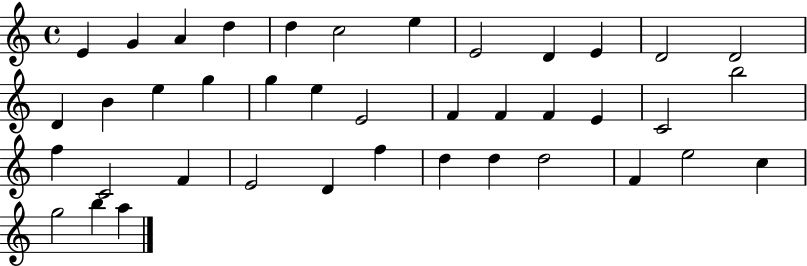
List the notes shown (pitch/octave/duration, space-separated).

E4/q G4/q A4/q D5/q D5/q C5/h E5/q E4/h D4/q E4/q D4/h D4/h D4/q B4/q E5/q G5/q G5/q E5/q E4/h F4/q F4/q F4/q E4/q C4/h B5/h F5/q C4/h F4/q E4/h D4/q F5/q D5/q D5/q D5/h F4/q E5/h C5/q G5/h B5/q A5/q